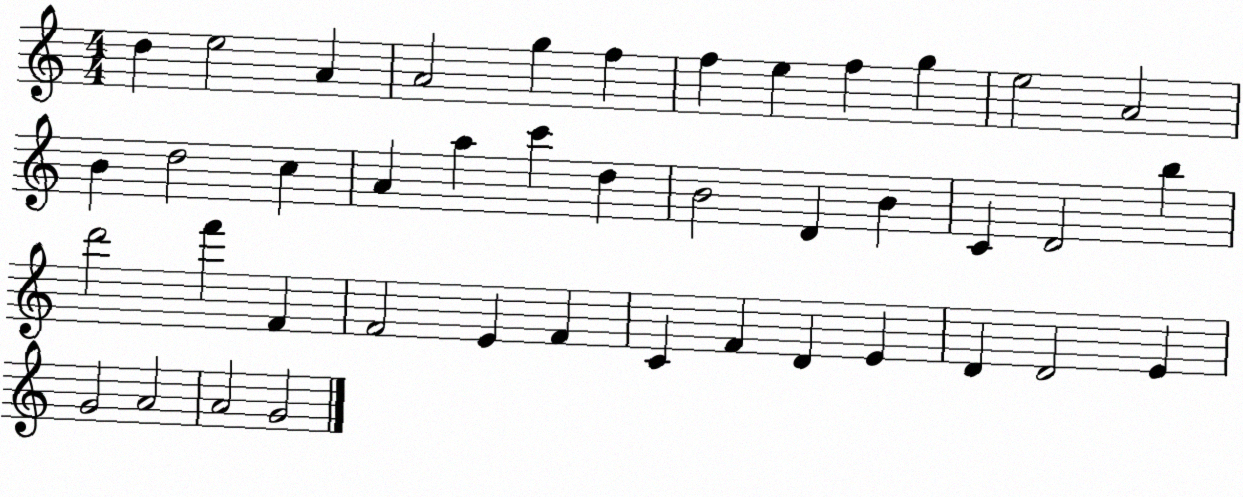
X:1
T:
M:4/4
L:1/8
K:C
d2 e4 A2 | A4 g2 f2 | f2 e2 f2 g2 | e4 A4 |
B2 d4 c2 | A2 a2 c'2 d2 | B4 D2 B2 | C2 D4 b2 |
d'4 f'2 F2 | F4 E2 F2 | C2 F2 D2 E2 | D2 D4 E2 |
G4 A4 | A4 G4 |]